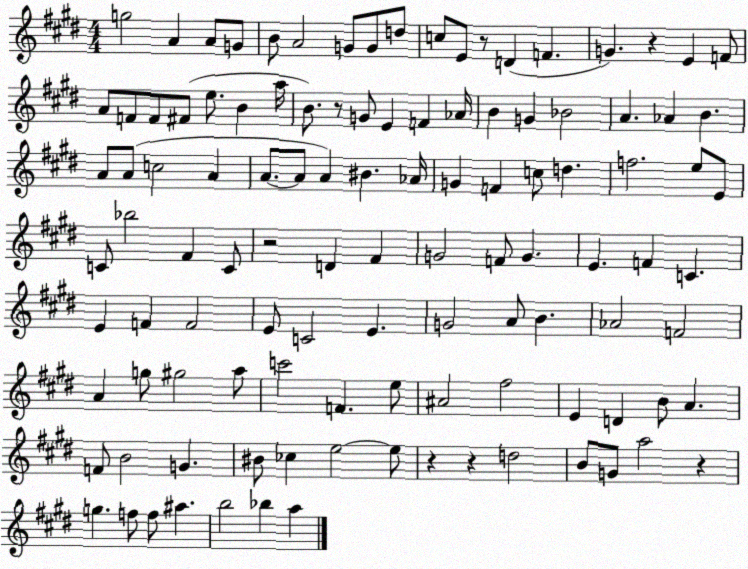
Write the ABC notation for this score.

X:1
T:
M:4/4
L:1/8
K:E
=g4 A2 A =G | B A4 =G =G =d | =c E z (=D2 =F3 | =G3) z2 E2 =F |
A =F =F (^F e3/2 B2 a/2 | B3/2) z =G E2 =F2 _A/2 | B2 =G2 _B4 | A3 _A2 B3 |
A (A =c4 A2 | A3/2- A A2) ^B3 _A/2 | =G2 =F2 =c =d3 | =f6 e E |
=C _b4 F2 =C | z4 =D2 F2 | =G4 =F =G3 | E3 =F2 =C3 |
E2 =F2 =F4 | E =C4 E3 | =G4 A B3 | _A4 =F4 |
A2 =g ^g4 a | =c'4 =F3 e | ^A4 f4 | E2 =D2 B A3 |
=F B4 =G3 | ^B _c2 e4- e | z2 z2 =d4 | B =G a4 z2 |
=g3 =f =f ^a3 | b4 _b2 a2 |]